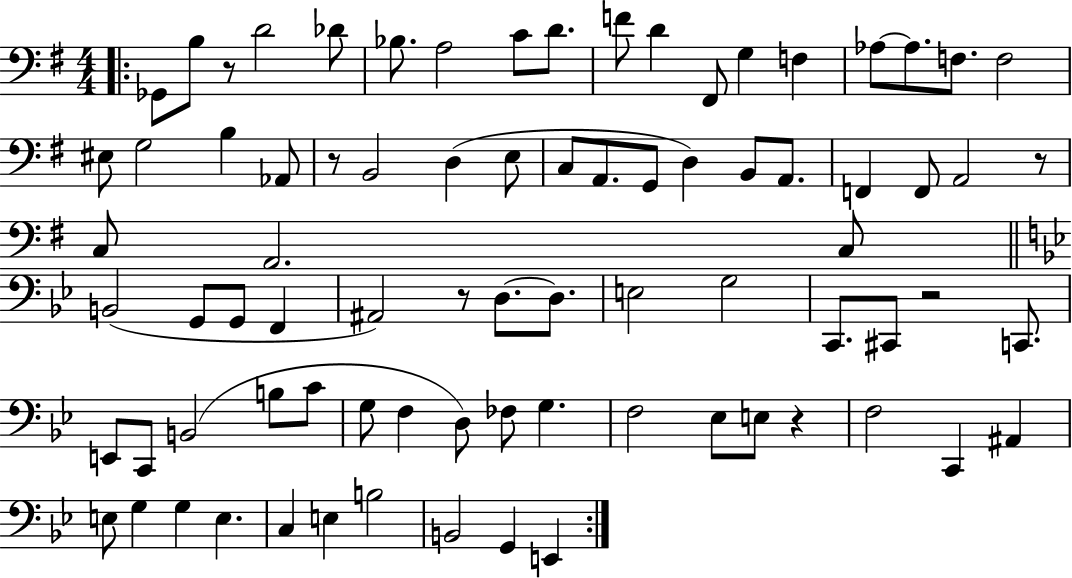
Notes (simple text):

Gb2/e B3/e R/e D4/h Db4/e Bb3/e. A3/h C4/e D4/e. F4/e D4/q F#2/e G3/q F3/q Ab3/e Ab3/e. F3/e. F3/h E#3/e G3/h B3/q Ab2/e R/e B2/h D3/q E3/e C3/e A2/e. G2/e D3/q B2/e A2/e. F2/q F2/e A2/h R/e C3/e A2/h. C3/e B2/h G2/e G2/e F2/q A#2/h R/e D3/e. D3/e. E3/h G3/h C2/e. C#2/e R/h C2/e. E2/e C2/e B2/h B3/e C4/e G3/e F3/q D3/e Fb3/e G3/q. F3/h Eb3/e E3/e R/q F3/h C2/q A#2/q E3/e G3/q G3/q E3/q. C3/q E3/q B3/h B2/h G2/q E2/q